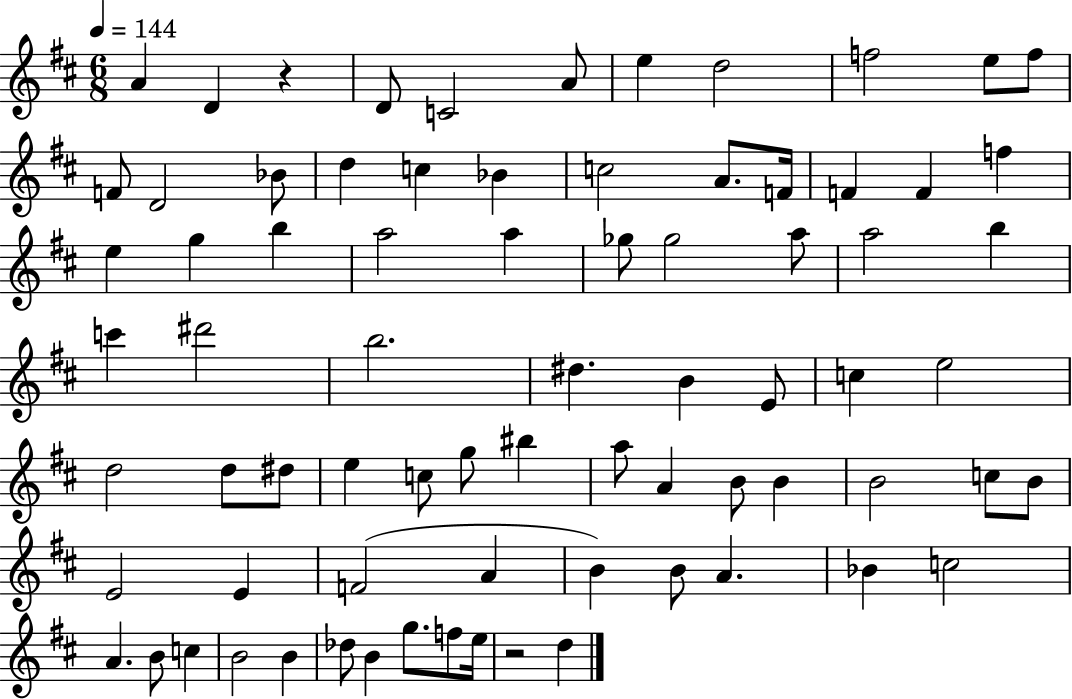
X:1
T:
M:6/8
L:1/8
Q:1/4=144
K:D
A2 D2 z2 | D =C4 A | e2 d4 | =f4 e =f |
=F D4 _B | d2 =c2 _B2 | =c4 A3/2 =F/2 | =F2 =F2 =f2 |
e2 g2 b2 | a4 a2 | _g _g4 a | a4 b2 |
=c'2 ^d'4 | b6 | ^d3 B2 E | =c2 e4 |
d4 d ^d | e2 =c g ^b2 | a A2 B B2 | B4 =c B |
E4 E2 | (=F4 A2 | B2) B A3 | _B2 =c4 |
A3 B =c2 | B4 B2 | _d B2 g3/2 =f e/2 | z4 d2 |]